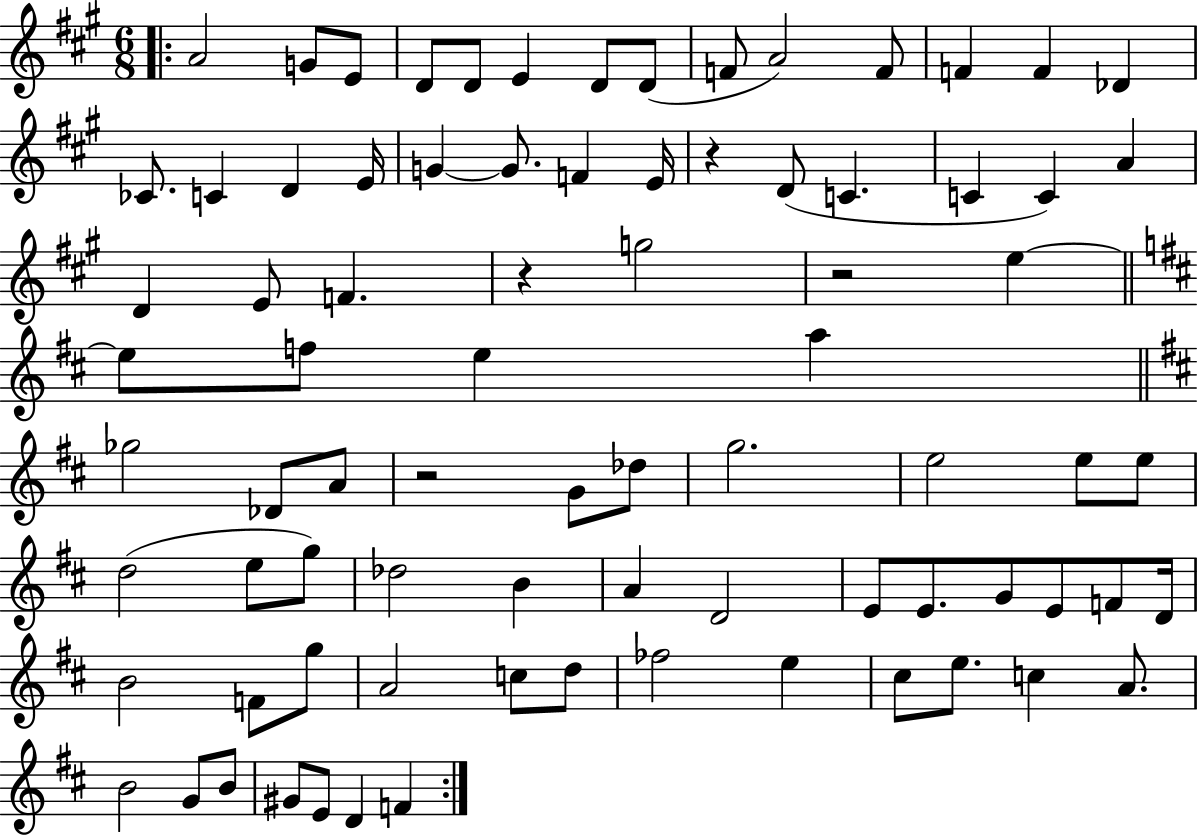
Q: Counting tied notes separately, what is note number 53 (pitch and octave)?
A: E4